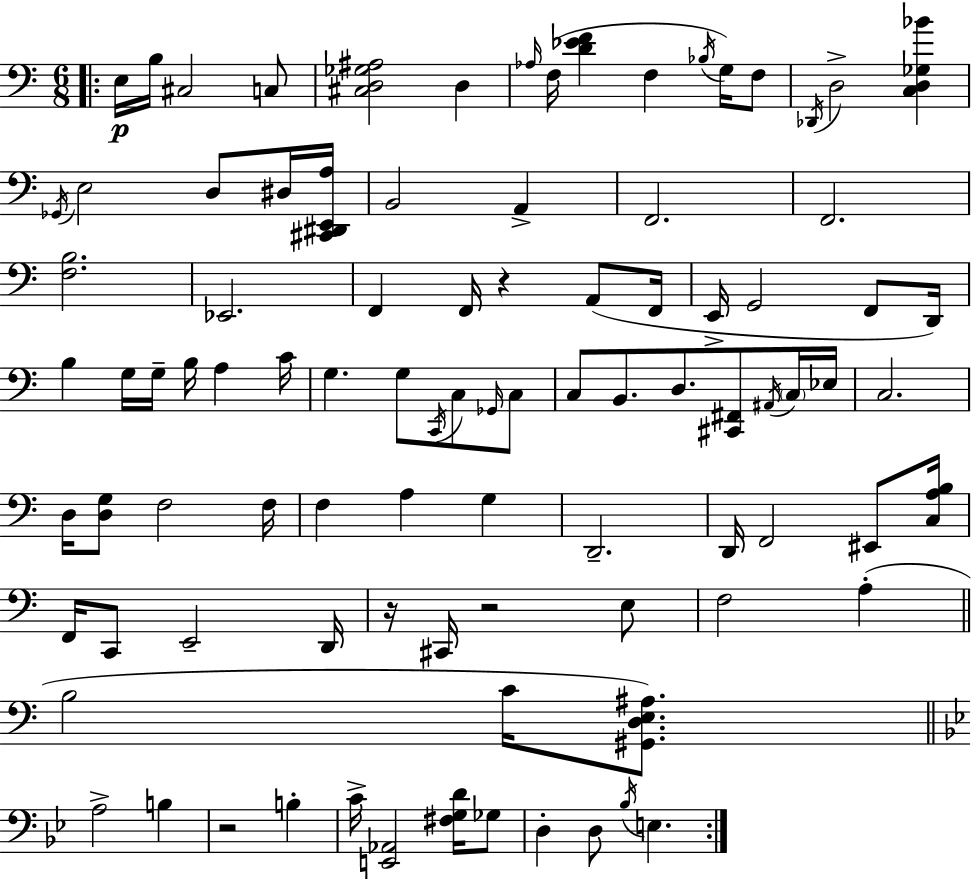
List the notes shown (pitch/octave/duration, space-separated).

E3/s B3/s C#3/h C3/e [C#3,D3,Gb3,A#3]/h D3/q {Ab3/s} F3/s [D4,Eb4,F4]/q F3/q {Bb3/s} G3/s F3/e {Db2/s} D3/h [C3,D3,Gb3,Bb4]/q {Gb2/s} E3/h D3/e D#3/s [C#2,D#2,E2,A3]/s B2/h A2/q F2/h. F2/h. [F3,B3]/h. Eb2/h. F2/q F2/s R/q A2/e F2/s E2/s G2/h F2/e D2/s B3/q G3/s G3/s B3/s A3/q C4/s G3/q. G3/e {C2/s} C3/e {Gb2/s} C3/e C3/e B2/e. D3/e. [C#2,F#2]/e {A#2/s} C3/s Eb3/s C3/h. D3/s [D3,G3]/e F3/h F3/s F3/q A3/q G3/q D2/h. D2/s F2/h E#2/e [C3,A3,B3]/s F2/s C2/e E2/h D2/s R/s C#2/s R/h E3/e F3/h A3/q B3/h C4/s [G#2,D3,E3,A#3]/e. A3/h B3/q R/h B3/q C4/s [E2,Ab2]/h [F#3,G3,D4]/s Gb3/e D3/q D3/e {Bb3/s} E3/q.